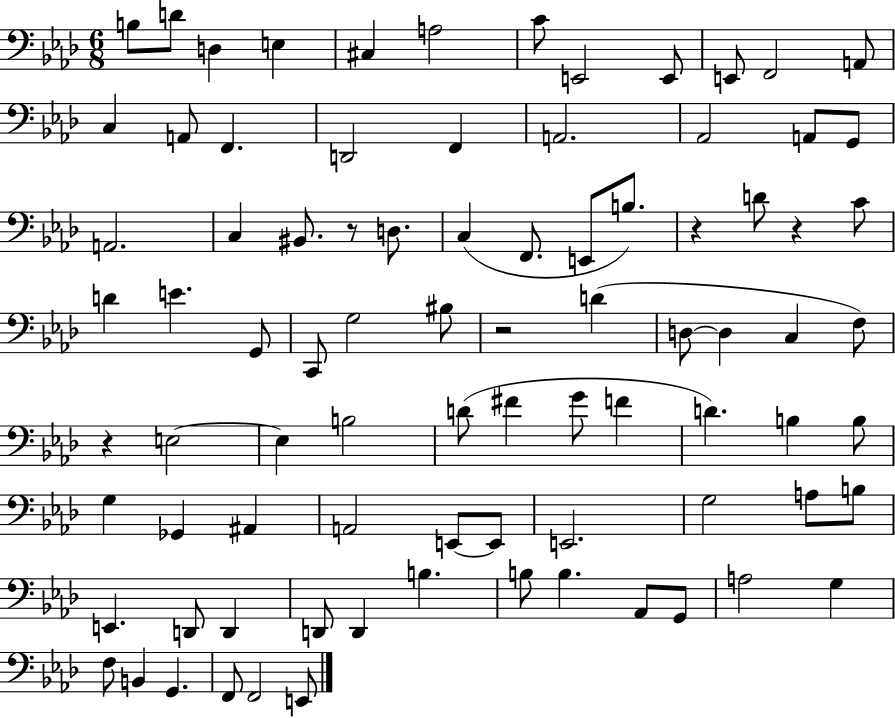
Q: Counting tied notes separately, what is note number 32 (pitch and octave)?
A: D4